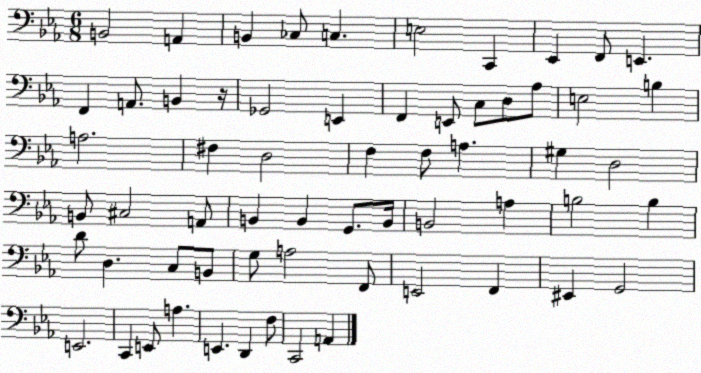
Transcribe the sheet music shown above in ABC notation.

X:1
T:
M:6/8
L:1/8
K:Eb clef=bass
=B,,4 =A,,2 | =B,,2 _C, =C,3 | =E,4 C,,2 | E,,2 F,, =E,,3 |
F,,2 =A,,3/2 =B,,2 z/2 | _G,,4 =E,,2 | F,,2 =E,, C, D, A, | =E,4 =B,2 |
=A,6 | ^F,2 D,4 | F,2 F, =A,3 | ^G,2 D,4 |
=B,, ^C,4 =A,, | =B,,2 =B,,2 G,,3/2 =B,,/2 | =B,,4 =A,2 | =B,4 =B,2 |
D D,3 C, =B,, | G, =A,4 F,, | =E,,4 F,,2 | ^E,,2 G,,4 |
=E,,6 | C,,2 =E,, =A,3 | =E,,3 D,,2 F, | C,,4 =A,,2 |]